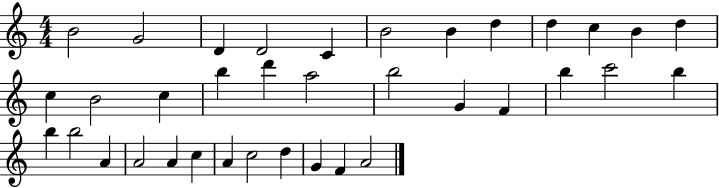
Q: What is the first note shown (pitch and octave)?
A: B4